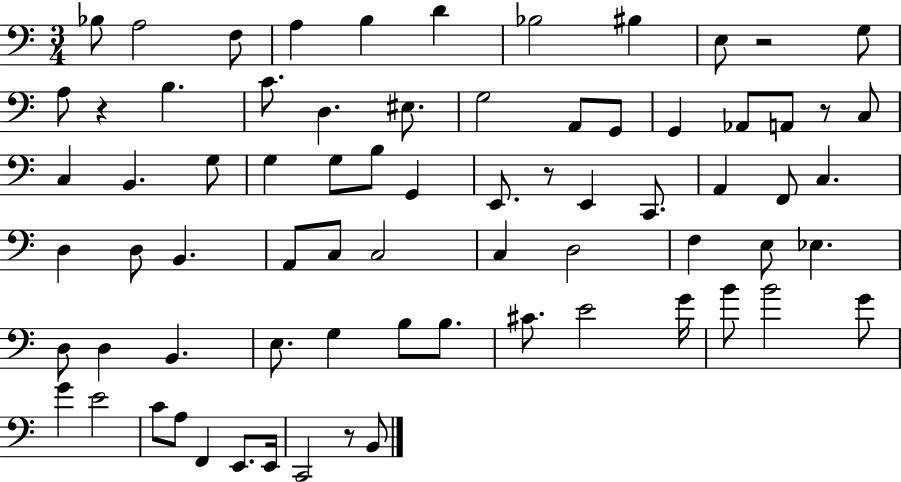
Bb3/e A3/h F3/e A3/q B3/q D4/q Bb3/h B#3/q E3/e R/h G3/e A3/e R/q B3/q. C4/e. D3/q. E#3/e. G3/h A2/e G2/e G2/q Ab2/e A2/e R/e C3/e C3/q B2/q. G3/e G3/q G3/e B3/e G2/q E2/e. R/e E2/q C2/e. A2/q F2/e C3/q. D3/q D3/e B2/q. A2/e C3/e C3/h C3/q D3/h F3/q E3/e Eb3/q. D3/e D3/q B2/q. E3/e. G3/q B3/e B3/e. C#4/e. E4/h G4/s B4/e B4/h G4/e G4/q E4/h C4/e A3/e F2/q E2/e. E2/s C2/h R/e B2/e